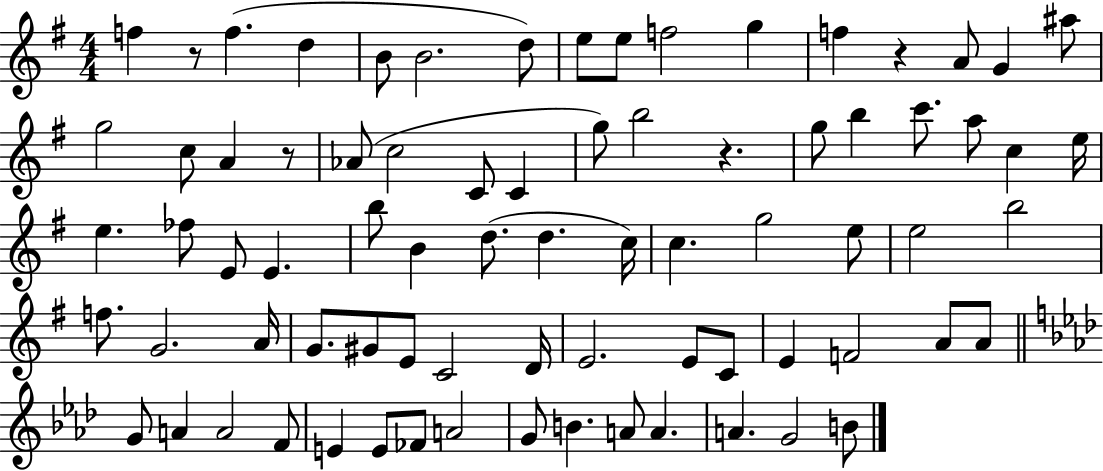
X:1
T:
M:4/4
L:1/8
K:G
=f2 z (=f3 d2 | B B6 d) | e e =f4 g2 | =f2 z2 A G2 ^a |
g4 c A2 z | (_A c4 C C2 | g) b4 z3 | g b2 c'3/2 a c2 e/2 |
e3 _f E E3 | b B2 (d3/2 d3 c/2) | c3 g4 e | e4 b4 |
=f3/2 G6 A/2 | G3/2 ^G E C4 D/2 | E6 E C | E2 =F4 A A ||
K:Ab
G =A2 =A4 F | =E2 =E _F =A4 | G =B3 =A =A3 | =A3 G4 =B |]